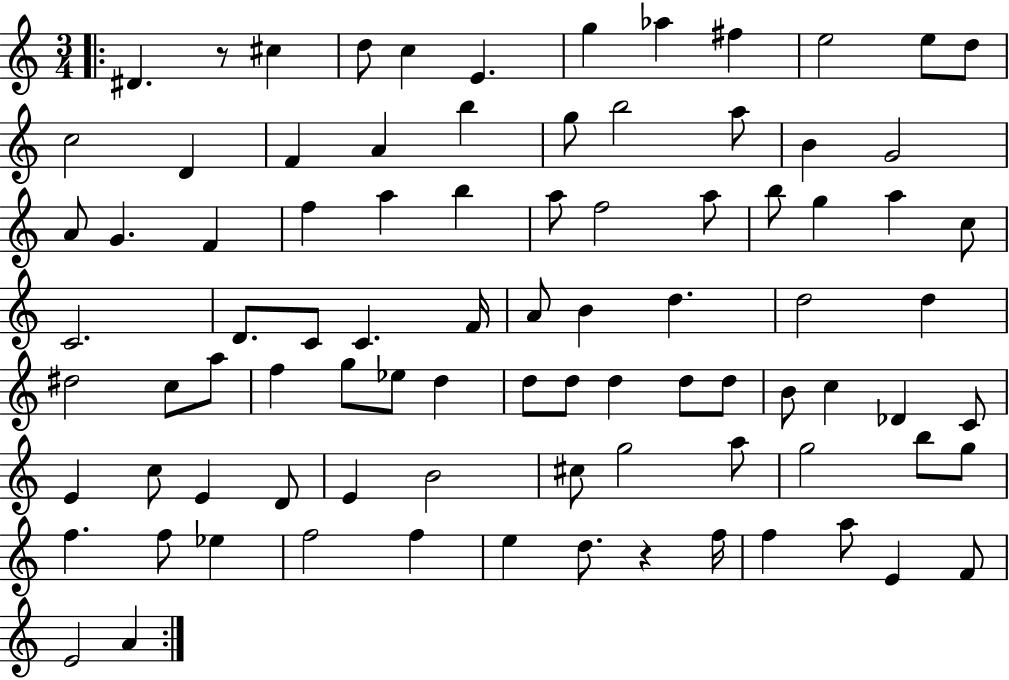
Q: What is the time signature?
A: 3/4